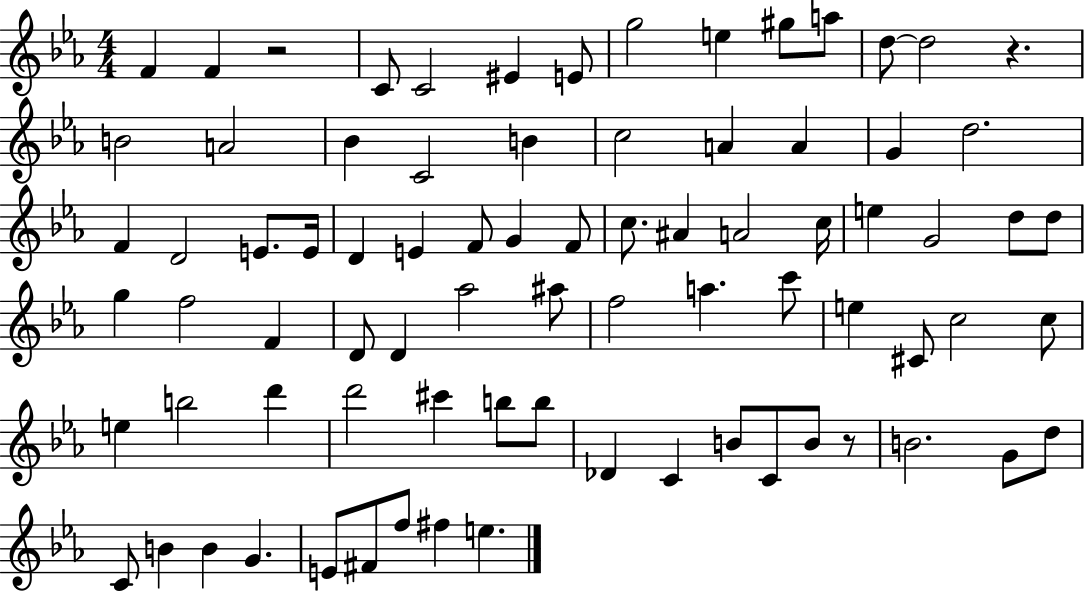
F4/q F4/q R/h C4/e C4/h E#4/q E4/e G5/h E5/q G#5/e A5/e D5/e D5/h R/q. B4/h A4/h Bb4/q C4/h B4/q C5/h A4/q A4/q G4/q D5/h. F4/q D4/h E4/e. E4/s D4/q E4/q F4/e G4/q F4/e C5/e. A#4/q A4/h C5/s E5/q G4/h D5/e D5/e G5/q F5/h F4/q D4/e D4/q Ab5/h A#5/e F5/h A5/q. C6/e E5/q C#4/e C5/h C5/e E5/q B5/h D6/q D6/h C#6/q B5/e B5/e Db4/q C4/q B4/e C4/e B4/e R/e B4/h. G4/e D5/e C4/e B4/q B4/q G4/q. E4/e F#4/e F5/e F#5/q E5/q.